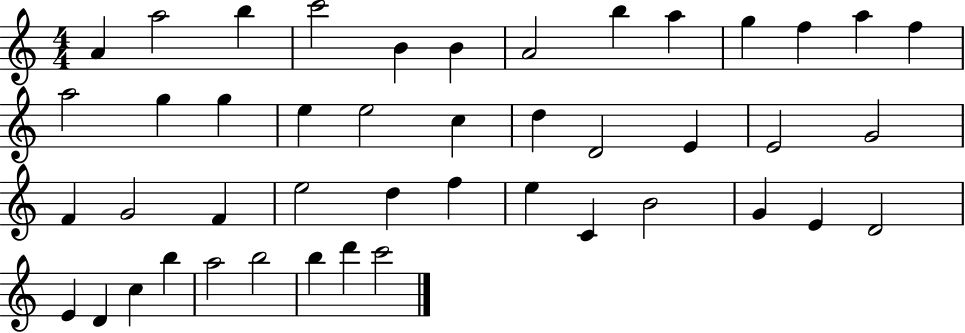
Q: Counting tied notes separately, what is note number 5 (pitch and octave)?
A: B4